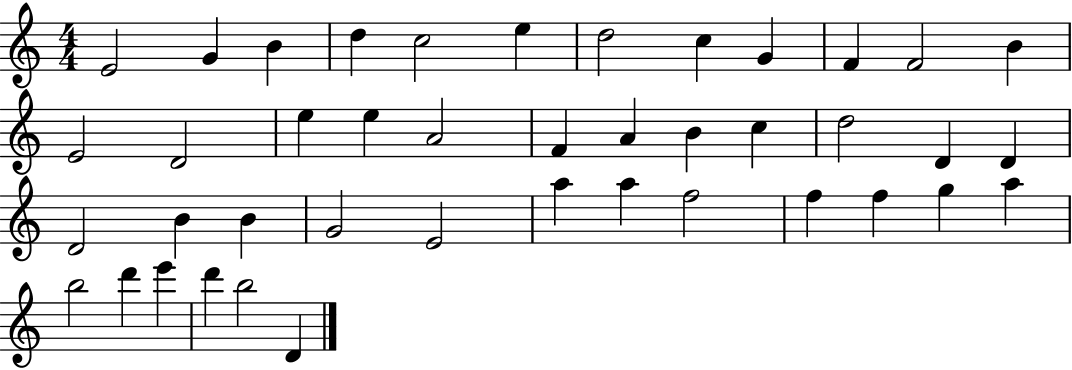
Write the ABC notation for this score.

X:1
T:
M:4/4
L:1/8
K:C
E4 G2 B2 | d2 c4 e2 | d4 c2 G2 | F2 F4 B2 |
E4 D4 | e2 e2 A4 | F2 A2 B2 c2 | d4 D2 D2 |
D4 B2 B2 | G4 E4 | a2 a2 f4 | f2 f2 g2 a2 |
b4 d'2 e'2 | d'2 b4 D2 |]